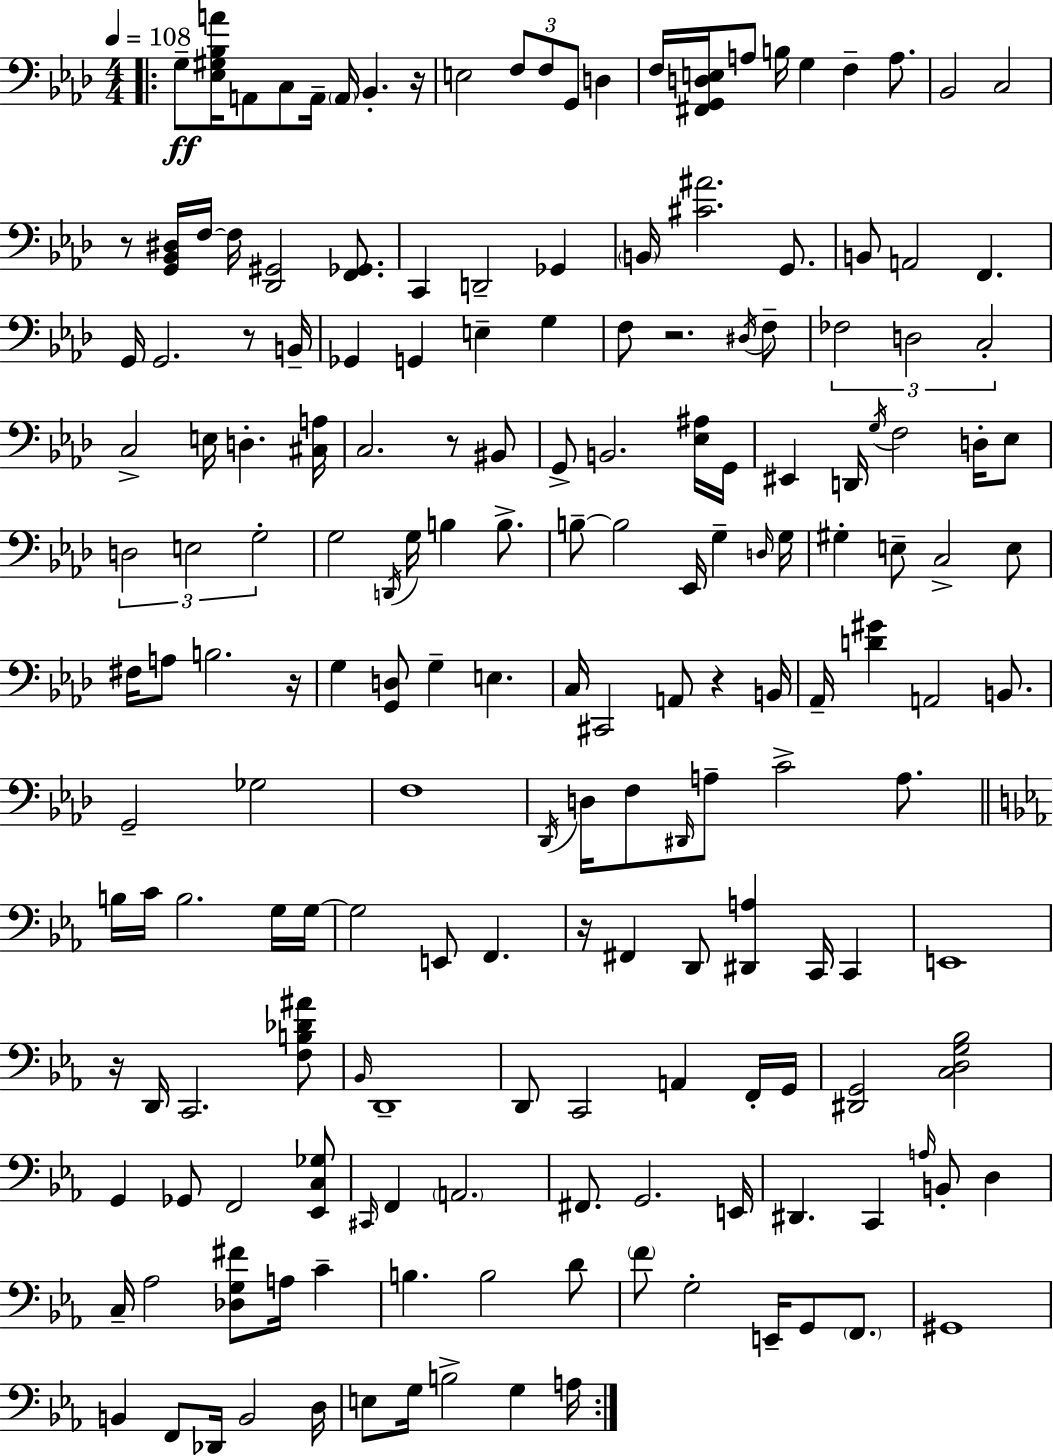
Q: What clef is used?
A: bass